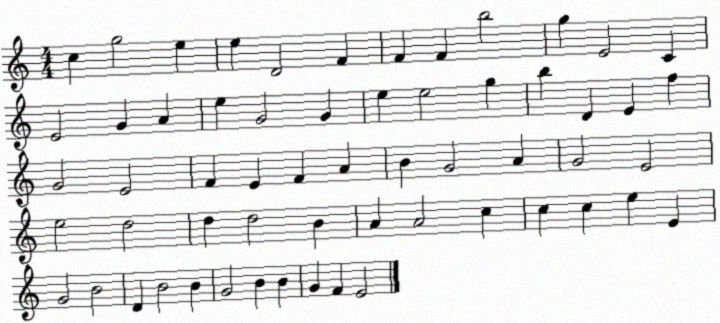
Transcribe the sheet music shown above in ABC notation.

X:1
T:
M:4/4
L:1/8
K:C
c2 g4 e2 | e2 D4 F2 | F2 F2 b4 | g2 E4 C2 |
E4 G2 A2 | e2 G4 G2 | e2 e4 g2 | b2 D2 E2 f2 |
G4 E4 | F2 E2 F2 A2 | B2 G4 A2 | G4 E4 |
e4 d4 | d2 d4 B2 | A2 A4 c2 | c2 c2 e2 E2 |
G4 B4 | D2 B4 B2 | G4 B2 B2 | G2 F2 E4 |]